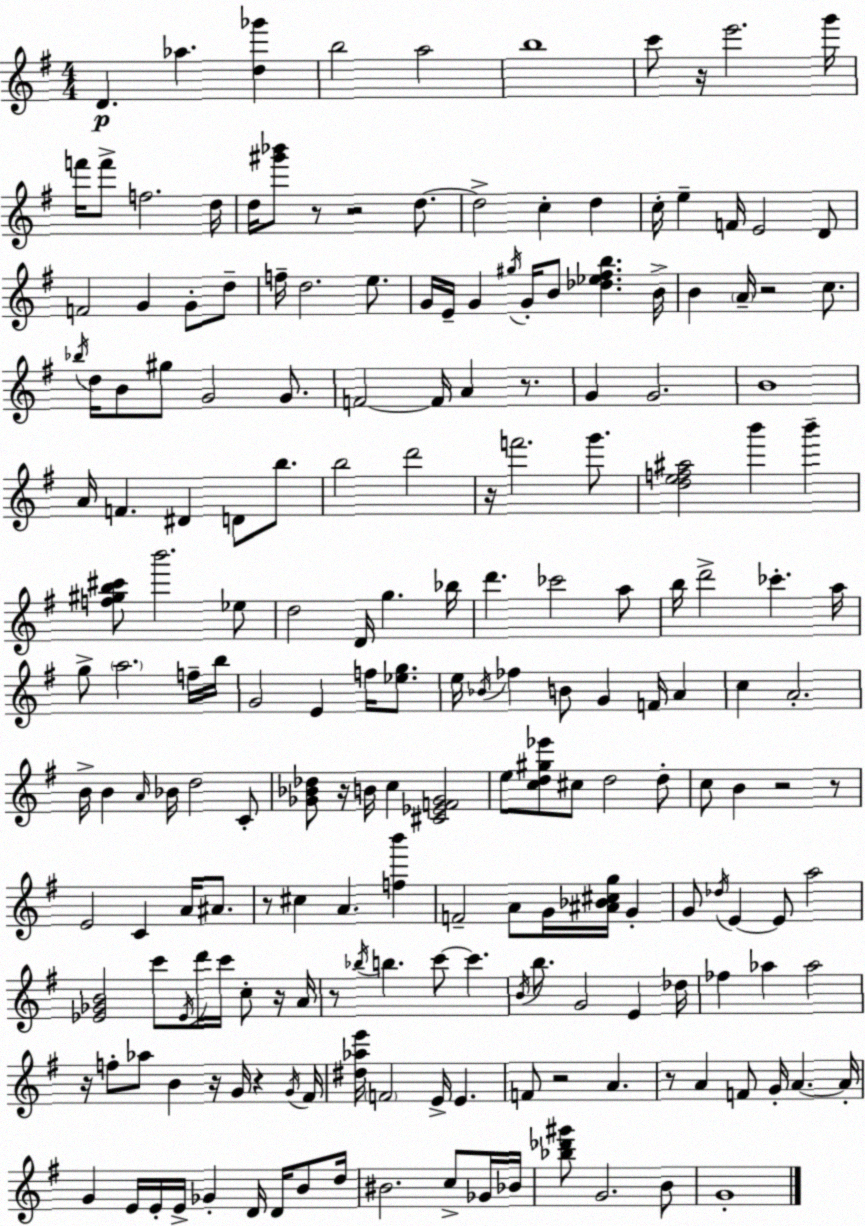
X:1
T:
M:4/4
L:1/8
K:Em
!p!D3 _a3 [d_g']2 | b4 a4 | b8 | c' z/2 e'6 g'/2 |
=f'/2 !accent!=f' =f6 d/2 | d/2 [^g'_b'] z z4 d3/2- | !accent!d4 .c2 d2 | .c/2 !tenuto!e2 =F/2 E4 D |
=F4 G2 .G !tenuto!d | !tenuto!=f/2 d6 e3/2 | G/2 !tenuto!E/2 G2 {/^g/2} .=G/2 B [_d_efb]3 !accent!B/2 | B2 !tenuto!A/2 z4 c3/2 |
{/_b/2} d/2 =B ^g =G4 =G3/2 | =F4- =F/2 A2 z3/2 | G2 G6 | B8 |
A/2 =F3 ^D2 =D b3/2 | b4 d'4 | z/2 =f'6 g'3/2 | [de=f^a]4 b'2 !tenuto!b'2 |
[=f^gb^c'] b'6 _e | d4 D/2 g3 _b/2 | d'3 _c'4 a | b/2 !accent!d'4 ._c'3 a/2 |
!accent!g a6 !tenuto!=f/2 b/2 | G4 E2 =f/2 [_eg]3/2 | e/2 {/_B/2} _f2 =B G2 =F/2 A2 | c2 .A6 |
!accent!B/2 B2 {A/2} _B/2 d4 .C | [_G_B_d] z/2 =B/2 c2 [^C_E=F_G]4 | e [cd^g_e'] ^c d4 .d | c B2 z4 z |
E4 C2 A/2 ^A3/2 | z ^c2 A3 [=fb']2 | !tenuto!=F4 A G/2 [^A_B^cg]/2 .G2 | G {/_d/2} E2- E a4 |
[_E_GB]4 c' {/_E/2} d'/2 c'/2 .c z/2 A/2 | z {/_b/2} =b3 c'- c'3 | {/B/2} b3/2 G4 E2 _d/2 | _f2 _a2 _a4 |
z/2 .=f _a B2 z/2 G/2 z2 {/G/2} ^F/2 | [^d_ae']/2 =F4 !accent!E/2 E3 | =F z4 A3 | z A2 =F .G/2 A3- .A/2 |
G2 E/2 .E/2 !accent!E/2 ._G2 D/2 D/2 B d/2 | ^B6 !accent!c _G/2 _B/2 | [_b_d'^g'] =G6 =B | .G8 |]